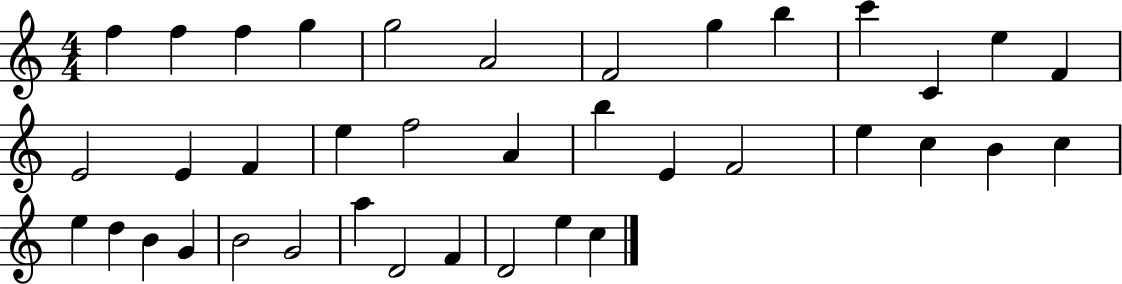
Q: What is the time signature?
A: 4/4